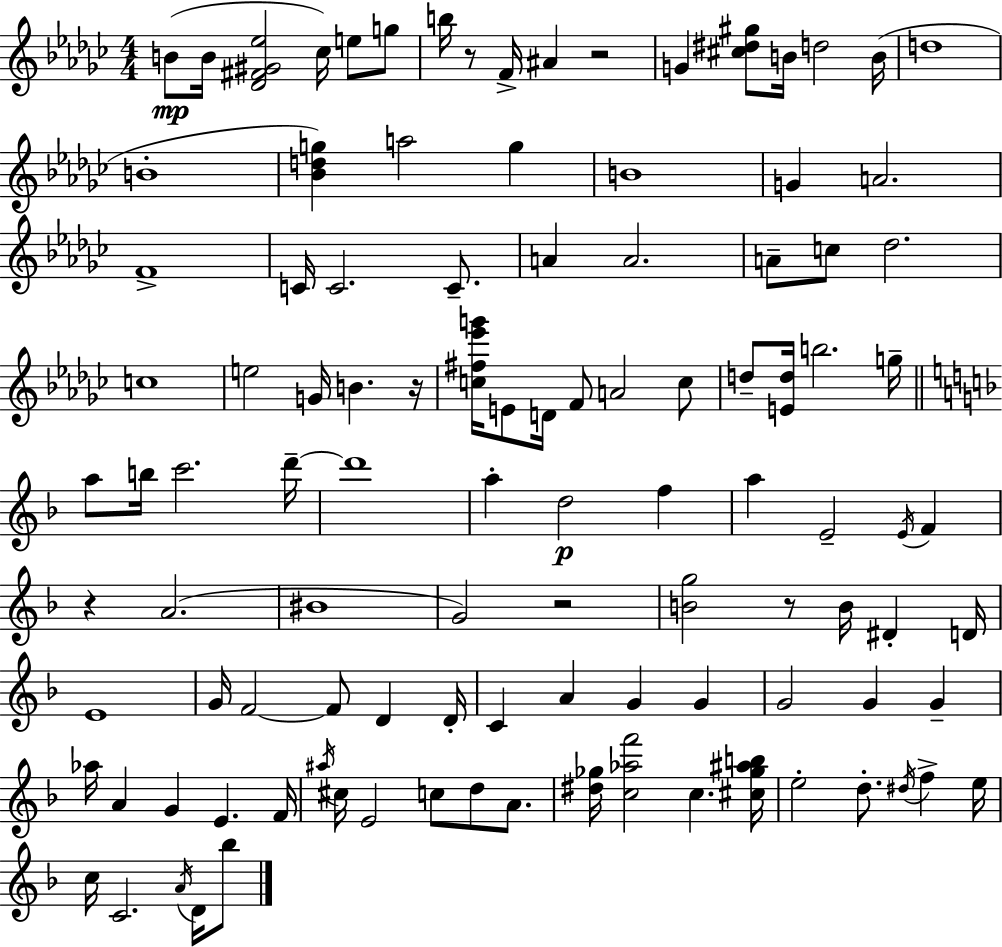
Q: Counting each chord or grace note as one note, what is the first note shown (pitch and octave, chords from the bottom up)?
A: B4